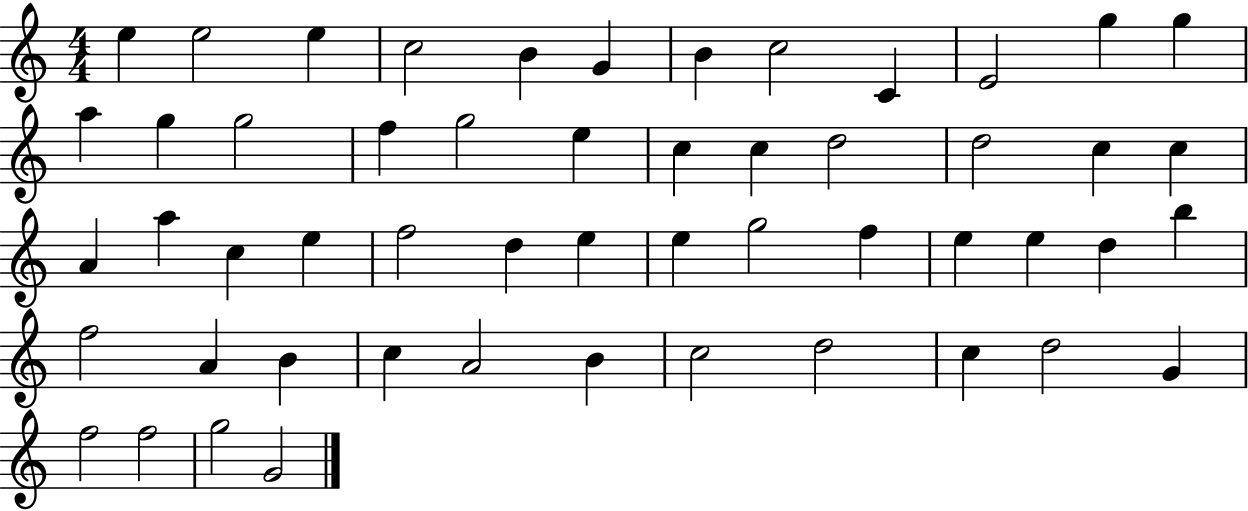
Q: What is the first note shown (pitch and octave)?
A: E5